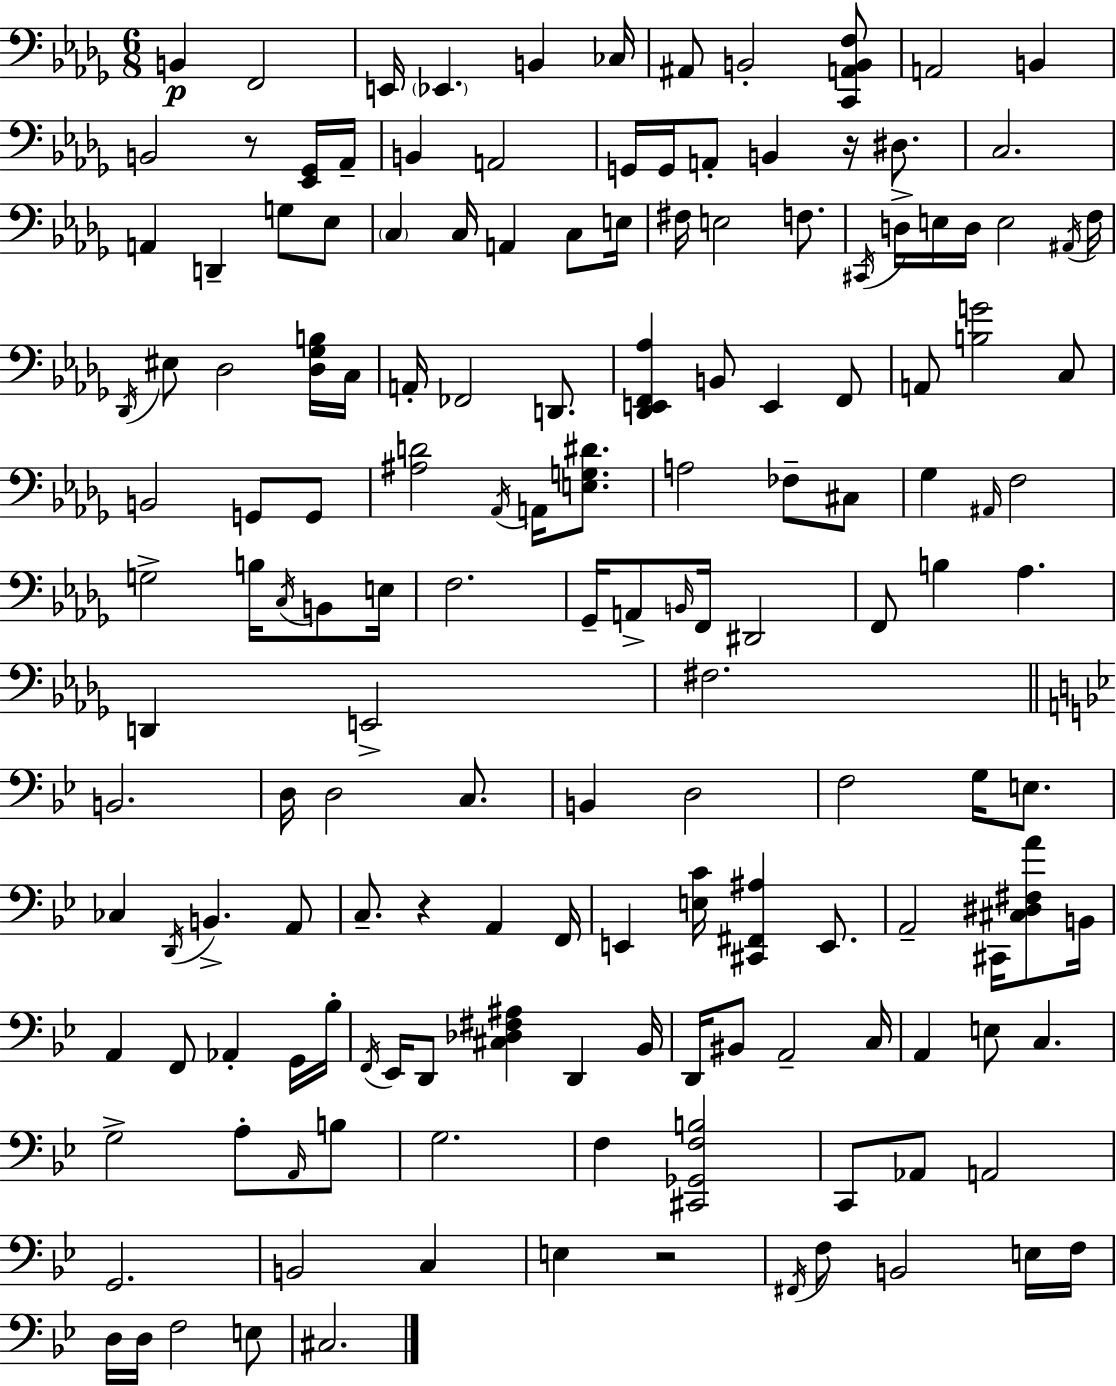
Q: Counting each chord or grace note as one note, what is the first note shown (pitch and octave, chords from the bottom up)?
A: B2